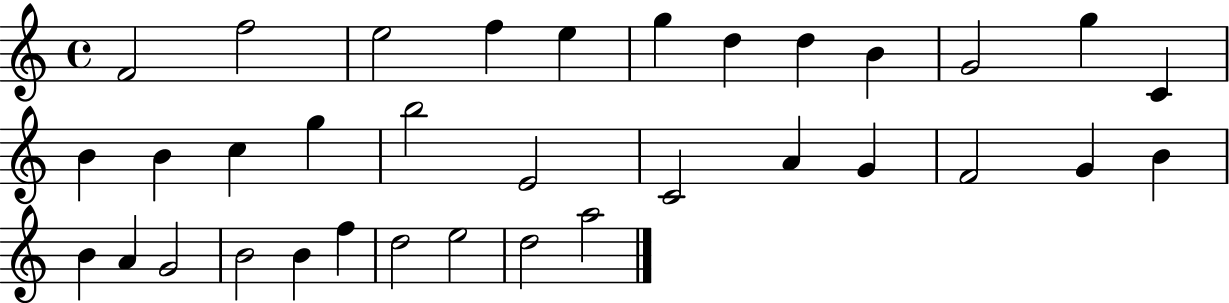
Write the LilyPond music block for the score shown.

{
  \clef treble
  \time 4/4
  \defaultTimeSignature
  \key c \major
  f'2 f''2 | e''2 f''4 e''4 | g''4 d''4 d''4 b'4 | g'2 g''4 c'4 | \break b'4 b'4 c''4 g''4 | b''2 e'2 | c'2 a'4 g'4 | f'2 g'4 b'4 | \break b'4 a'4 g'2 | b'2 b'4 f''4 | d''2 e''2 | d''2 a''2 | \break \bar "|."
}